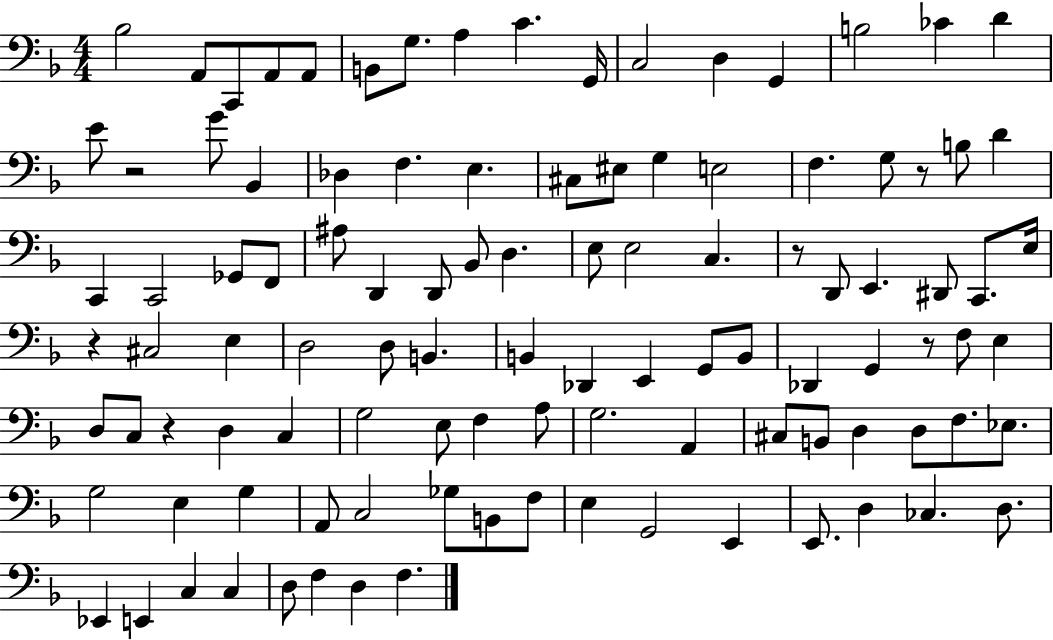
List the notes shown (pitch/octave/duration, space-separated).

Bb3/h A2/e C2/e A2/e A2/e B2/e G3/e. A3/q C4/q. G2/s C3/h D3/q G2/q B3/h Cb4/q D4/q E4/e R/h G4/e Bb2/q Db3/q F3/q. E3/q. C#3/e E#3/e G3/q E3/h F3/q. G3/e R/e B3/e D4/q C2/q C2/h Gb2/e F2/e A#3/e D2/q D2/e Bb2/e D3/q. E3/e E3/h C3/q. R/e D2/e E2/q. D#2/e C2/e. E3/s R/q C#3/h E3/q D3/h D3/e B2/q. B2/q Db2/q E2/q G2/e B2/e Db2/q G2/q R/e F3/e E3/q D3/e C3/e R/q D3/q C3/q G3/h E3/e F3/q A3/e G3/h. A2/q C#3/e B2/e D3/q D3/e F3/e. Eb3/e. G3/h E3/q G3/q A2/e C3/h Gb3/e B2/e F3/e E3/q G2/h E2/q E2/e. D3/q Cb3/q. D3/e. Eb2/q E2/q C3/q C3/q D3/e F3/q D3/q F3/q.